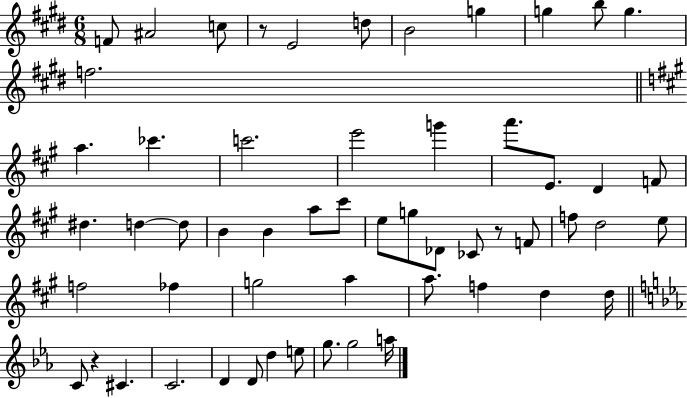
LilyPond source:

{
  \clef treble
  \numericTimeSignature
  \time 6/8
  \key e \major
  f'8 ais'2 c''8 | r8 e'2 d''8 | b'2 g''4 | g''4 b''8 g''4. | \break f''2. | \bar "||" \break \key a \major a''4. ces'''4. | c'''2. | e'''2 g'''4 | a'''8. e'8. d'4 f'8 | \break dis''4. d''4~ d''8 | b'4 b'4 a''8 cis'''8 | e''8 g''8 des'8 ces'8 r8 f'8 | f''8 d''2 e''8 | \break f''2 fes''4 | g''2 a''4 | a''8. f''4 d''4 d''16 | \bar "||" \break \key ees \major c'8 r4 cis'4. | c'2. | d'4 d'8 d''4 e''8 | g''8. g''2 a''16 | \break \bar "|."
}